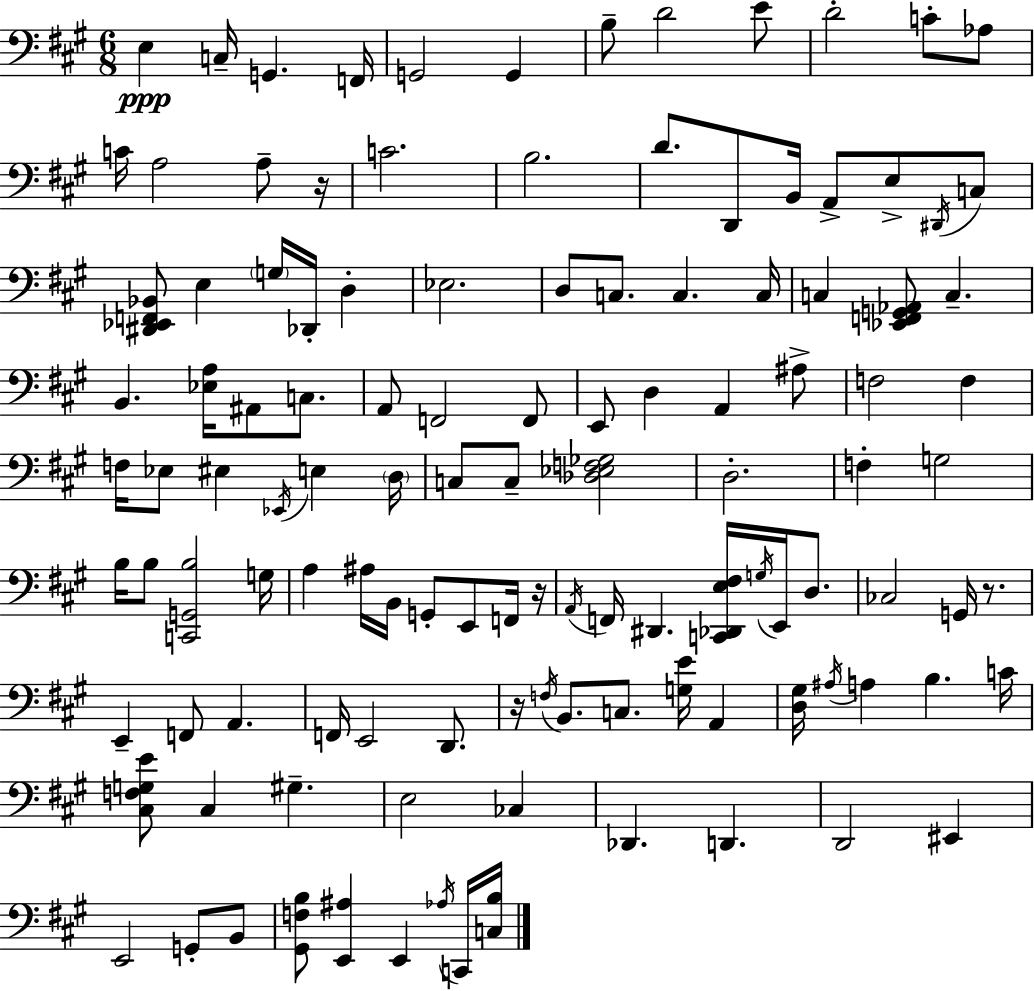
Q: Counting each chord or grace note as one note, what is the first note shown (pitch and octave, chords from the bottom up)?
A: E3